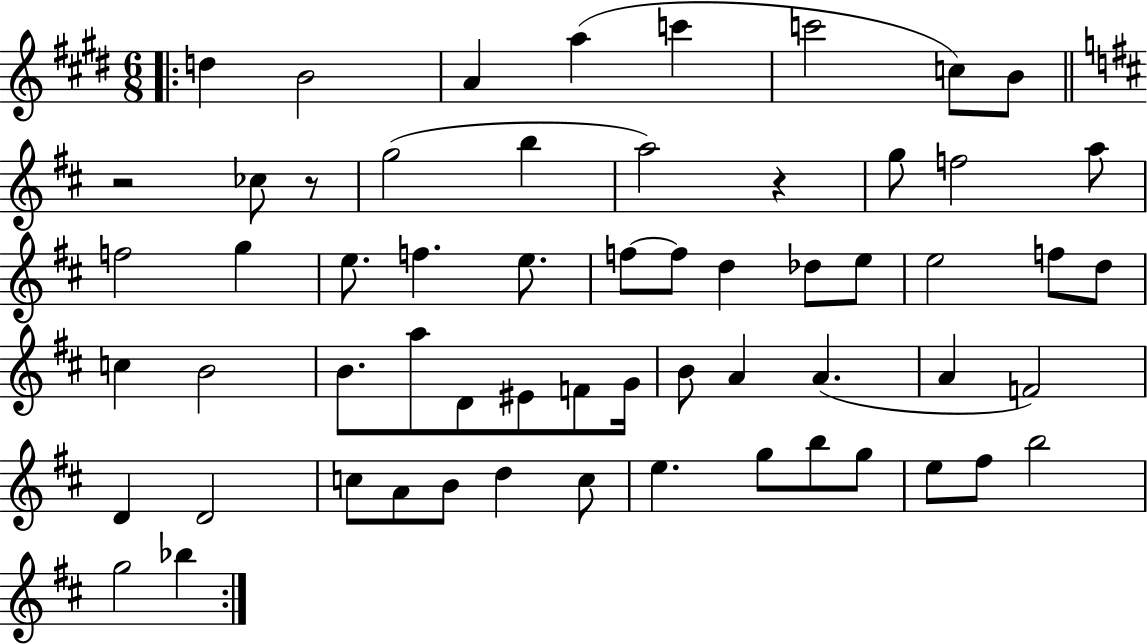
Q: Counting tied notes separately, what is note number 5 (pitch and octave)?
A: C6